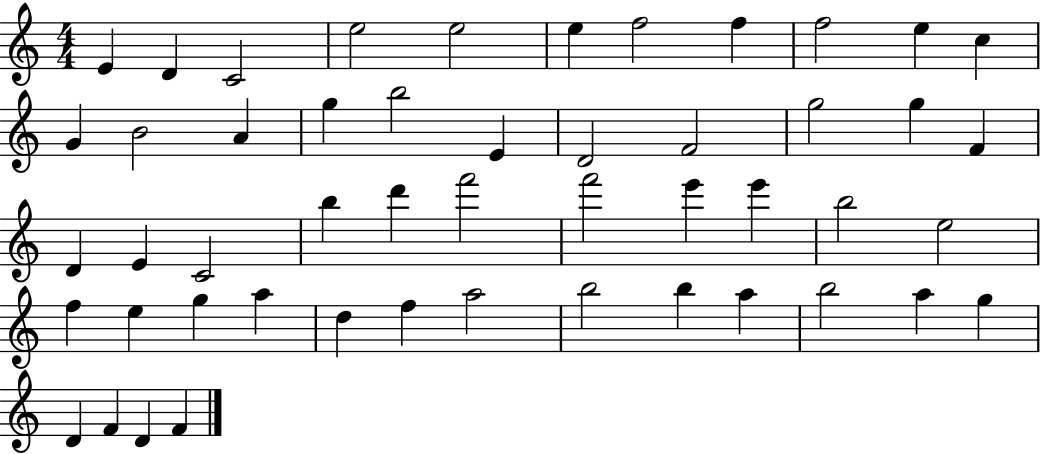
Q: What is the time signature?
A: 4/4